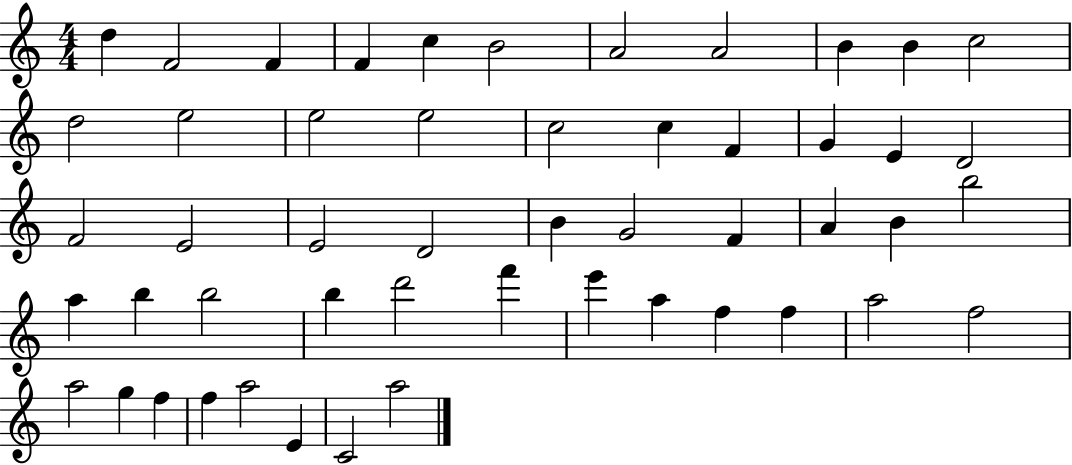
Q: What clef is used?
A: treble